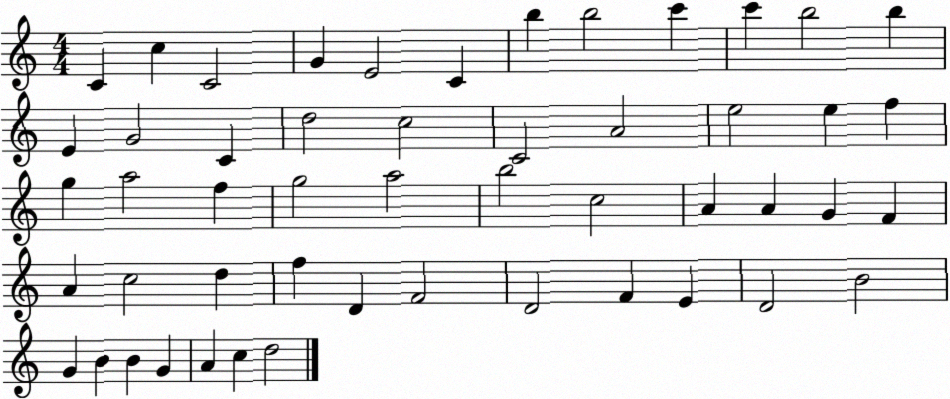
X:1
T:
M:4/4
L:1/8
K:C
C2 c2 C4 | G2 E4 C2 | b2 b4 c'2 | c'2 b4 b2 |
E2 G4 C2 | d4 c4 | C4 A4 | e4 e2 f2 |
g2 a4 f2 | g4 a4 | b4 c4 | A2 A2 G2 F2 |
A2 c4 d2 | f2 D2 F4 | D4 F2 E2 | D4 B4 |
G2 B2 B2 G2 | A2 c2 d4 |]